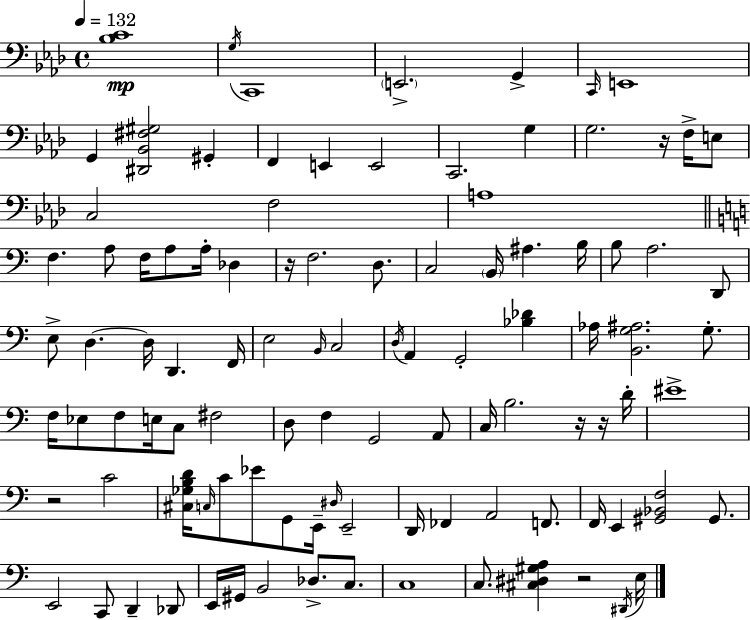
X:1
T:
M:C
L:1/8
Q:1/4=132
K:Fm clef=bass
!mp![B,C]8 | {/G,/2} C,,8 | !accent!=E,,6 !accent!G,,2 | {C,,/2} =E,,8 |
G,,2 [^D,,B,,^F,^G,]4 .^G,,2 | F,,2 =E,,2 =E,,4 | C,,6 G,2 | G,6 z/2 !accent!F,/2 =E, |
C,4 F,4 | =A,8 ||
K:Am clef=bass
F,3 A, F,/2 A, .A,/2 _D,2 | z/2 F,6 D,3/2 | C,4 B,,/2 ^A,3 B,/2 | B, A,6 D,, |
!accent!E, D,3- D,/2 D,,3 F,,/2 | E,4 {B,,/2} C,4 | {/D,/2} A,,2 .G,,4 [_B,_D]2 | _A,/2 [B,,G,^A,]6 .G,3/2 |
F,/2 _E, F, =E,/2 C, ^F,4 | D, F,2 G,,4 A,, | C,/2 B,6 z/2 z/2 .D/2 | !accent!^E8 |
z4 C4 | [^C,_G,B,D]/2 {=C,/2} =C _E =G,, !tenuto!=E,,/2 {^D,/2} !tenuto!=E,,4 | D,,/2 _F,,2 A,,4 =F,,3/2 | F,,/2 E,,2 [^G,,_B,,F,]4 ^G,,3/2 |
E,,4 C,, !tenuto!D,,2 _D,, | E,,/2 ^G,,/2 B,,4 !accent!_D,3/2 C,3/2 | C,8 | C,3/2 [^C,^D,^G,A,]2 z4 {/^D,,/2} E,/2 |]